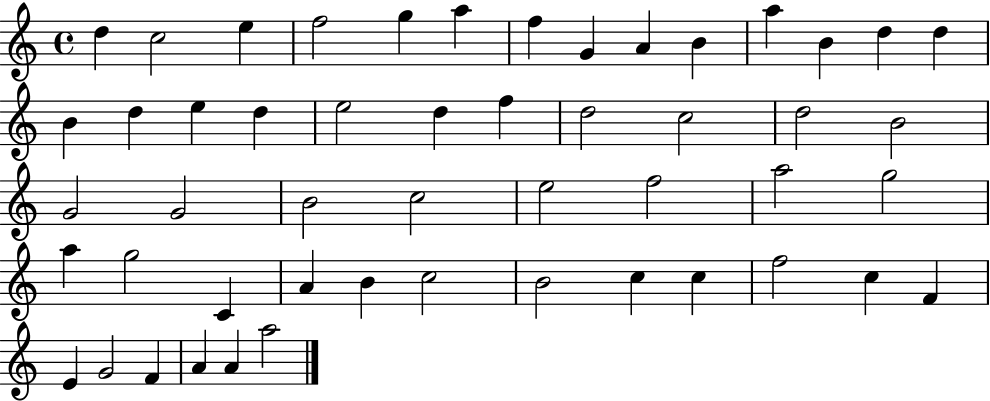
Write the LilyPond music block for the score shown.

{
  \clef treble
  \time 4/4
  \defaultTimeSignature
  \key c \major
  d''4 c''2 e''4 | f''2 g''4 a''4 | f''4 g'4 a'4 b'4 | a''4 b'4 d''4 d''4 | \break b'4 d''4 e''4 d''4 | e''2 d''4 f''4 | d''2 c''2 | d''2 b'2 | \break g'2 g'2 | b'2 c''2 | e''2 f''2 | a''2 g''2 | \break a''4 g''2 c'4 | a'4 b'4 c''2 | b'2 c''4 c''4 | f''2 c''4 f'4 | \break e'4 g'2 f'4 | a'4 a'4 a''2 | \bar "|."
}